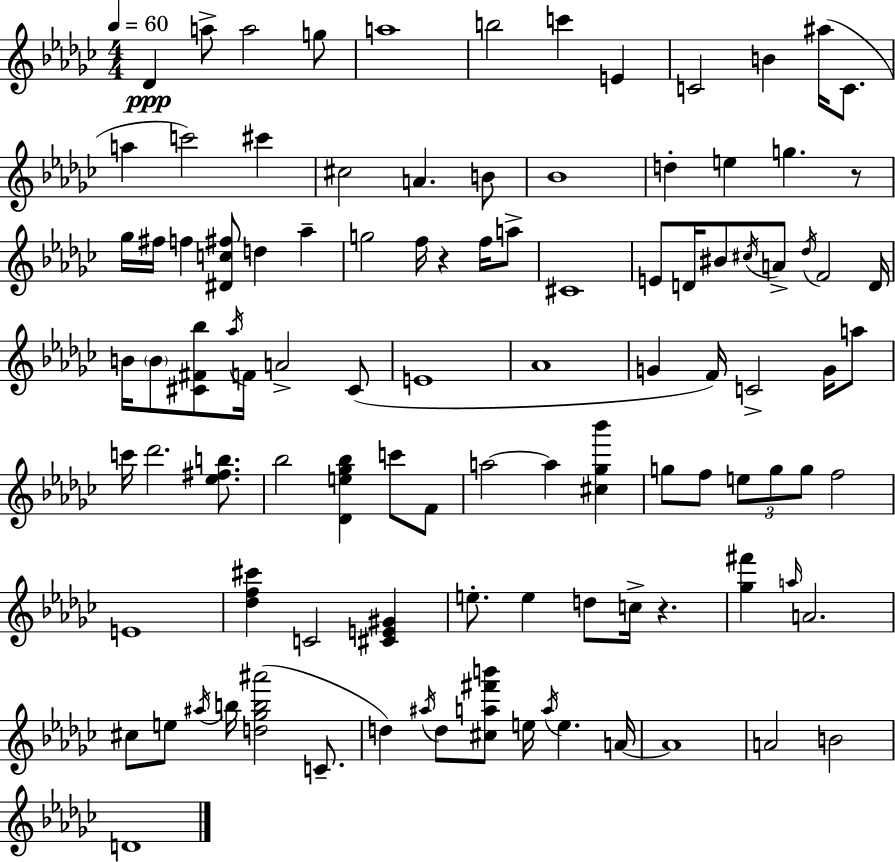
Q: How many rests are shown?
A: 3